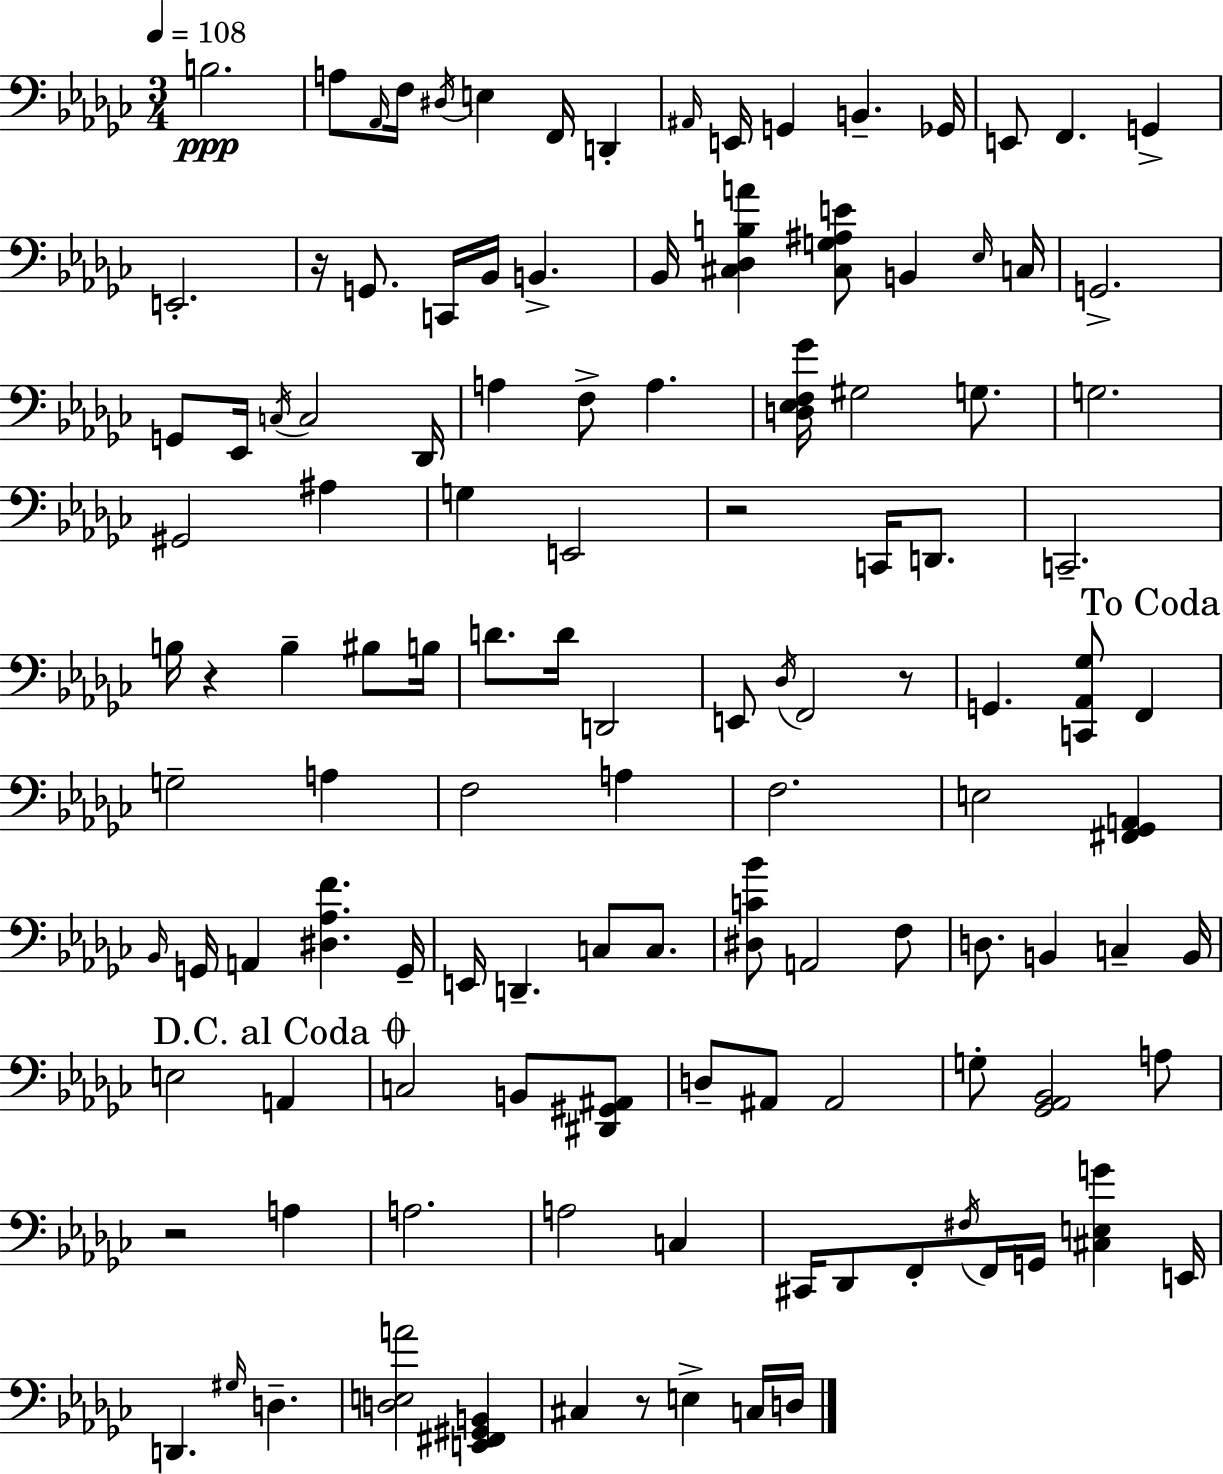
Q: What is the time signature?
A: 3/4